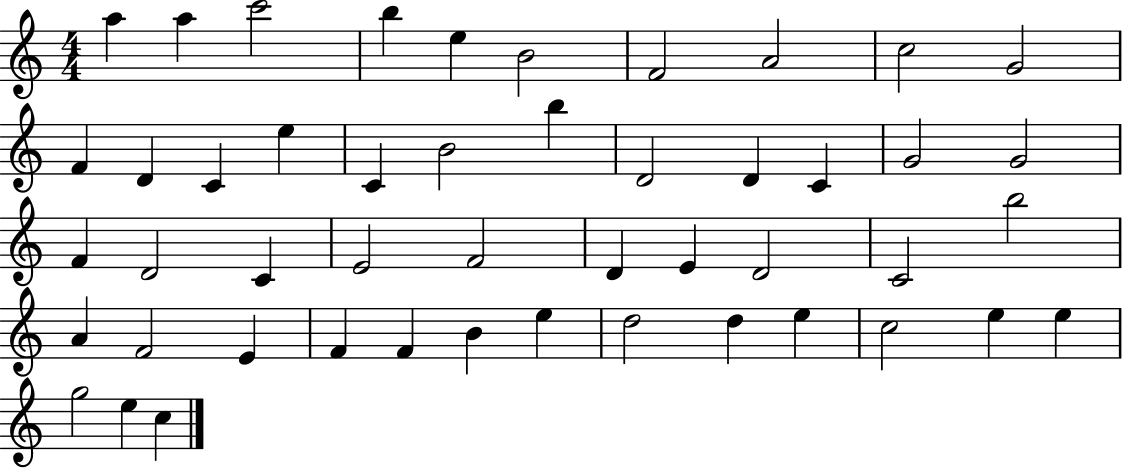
X:1
T:
M:4/4
L:1/8
K:C
a2 a2 c'4 | b2 e2 B4 | F4 A4 | c4 G4 |
F2 D2 C2 e2 | C2 B4 b2 | D4 D2 C2 | G4 G4 |
F2 D4 C2 | E4 F4 | D2 E2 D4 | C4 b4 |
A2 F4 E2 | F2 F2 B2 e2 | d4 d2 e2 | c4 e2 e2 |
g4 e2 c2 |]